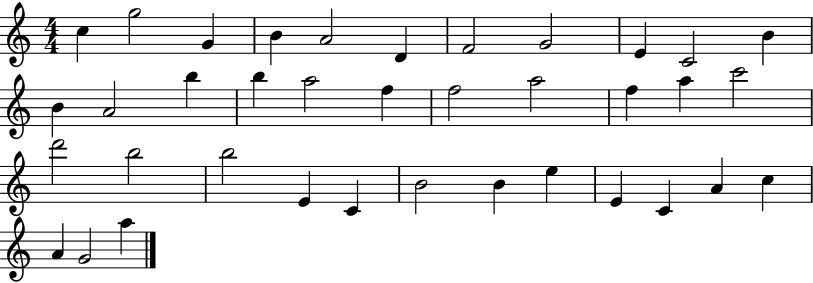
{
  \clef treble
  \numericTimeSignature
  \time 4/4
  \key c \major
  c''4 g''2 g'4 | b'4 a'2 d'4 | f'2 g'2 | e'4 c'2 b'4 | \break b'4 a'2 b''4 | b''4 a''2 f''4 | f''2 a''2 | f''4 a''4 c'''2 | \break d'''2 b''2 | b''2 e'4 c'4 | b'2 b'4 e''4 | e'4 c'4 a'4 c''4 | \break a'4 g'2 a''4 | \bar "|."
}